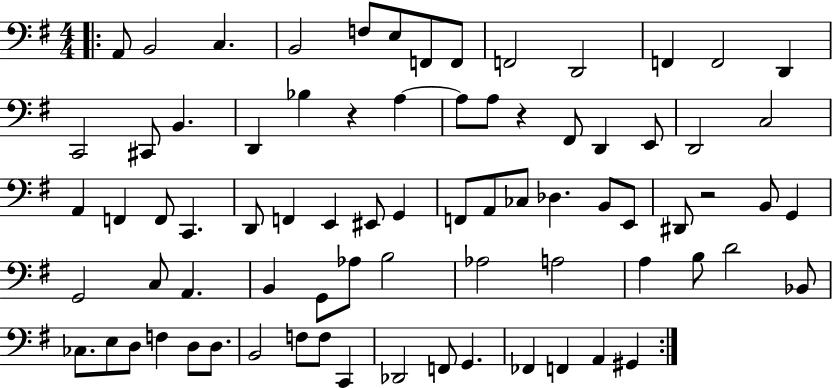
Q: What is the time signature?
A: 4/4